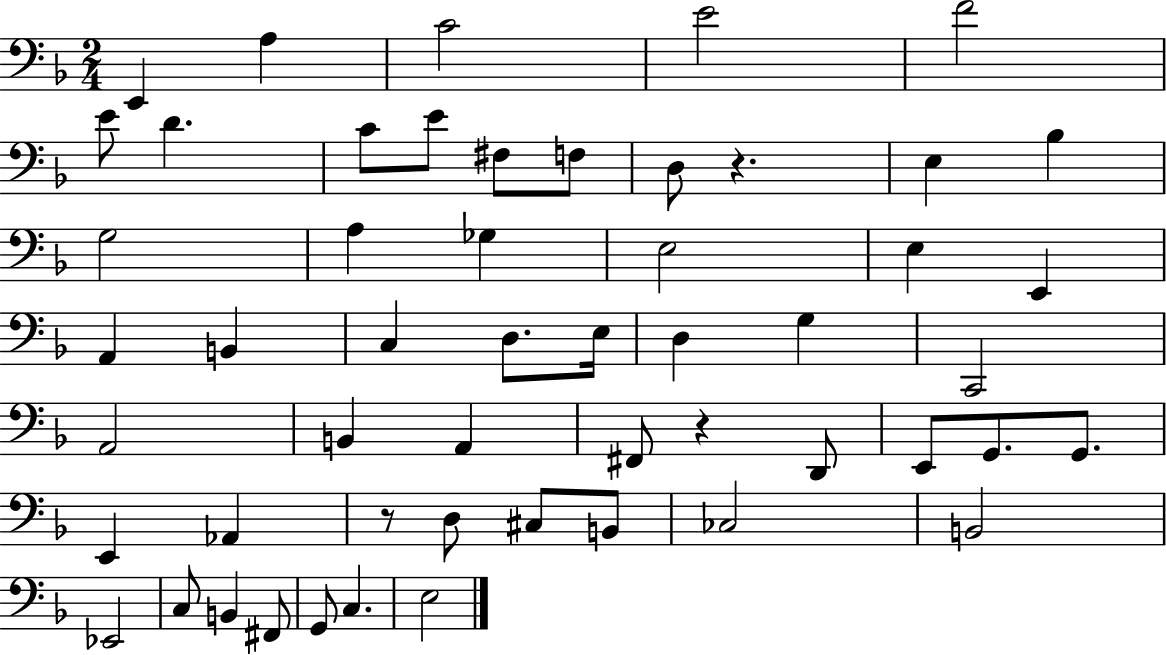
{
  \clef bass
  \numericTimeSignature
  \time 2/4
  \key f \major
  e,4 a4 | c'2 | e'2 | f'2 | \break e'8 d'4. | c'8 e'8 fis8 f8 | d8 r4. | e4 bes4 | \break g2 | a4 ges4 | e2 | e4 e,4 | \break a,4 b,4 | c4 d8. e16 | d4 g4 | c,2 | \break a,2 | b,4 a,4 | fis,8 r4 d,8 | e,8 g,8. g,8. | \break e,4 aes,4 | r8 d8 cis8 b,8 | ces2 | b,2 | \break ees,2 | c8 b,4 fis,8 | g,8 c4. | e2 | \break \bar "|."
}